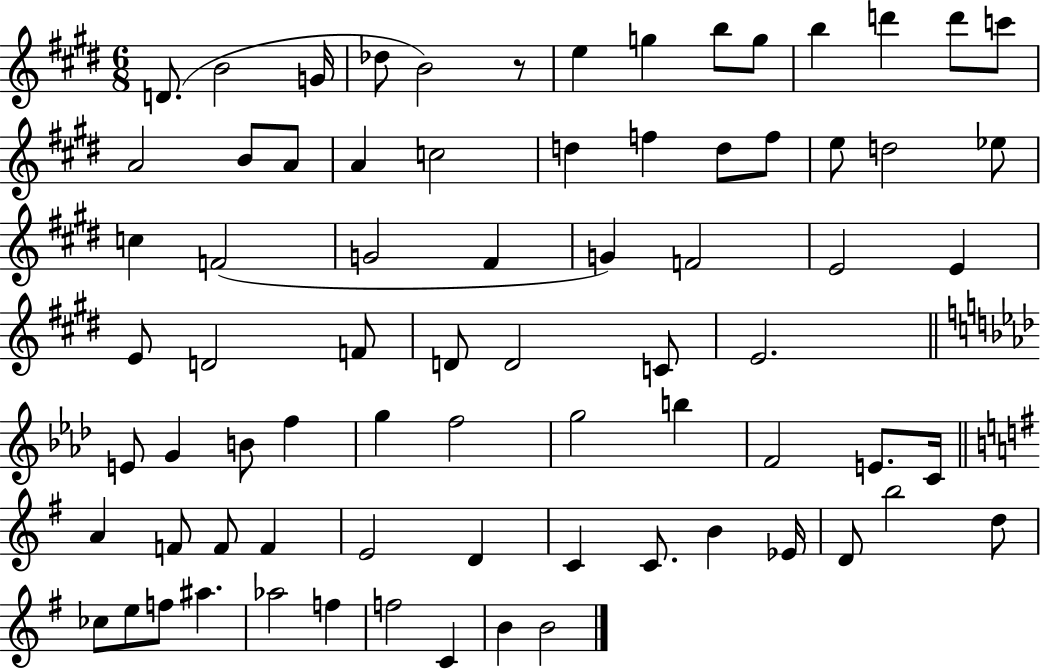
X:1
T:
M:6/8
L:1/8
K:E
(=D3/2 B4 =G/2 | _d B4) z | e2 =g2 b =g | b2 =d'2 =d' =c' |
A4 B A | A2 =c4 | =d2 =f2 =d =f | e =d4 _e |
=c2 (=F4 | =G4 F2 | =G2) =F4 | E4 E2 |
E =D4 =F | =D =D4 =C | E6 ||
K:Ab
=E G2 =B f2 | g2 f4 | g4 =b2 | F4 =E3/2 C/2 ||
K:Em
A2 =F =F =F2 | E4 D2 | C2 C3/2 B2 _E/2 | D b4 d |
_c e =f ^a3 | _a4 =f2 | =f4 C2 | B2 B4 |]